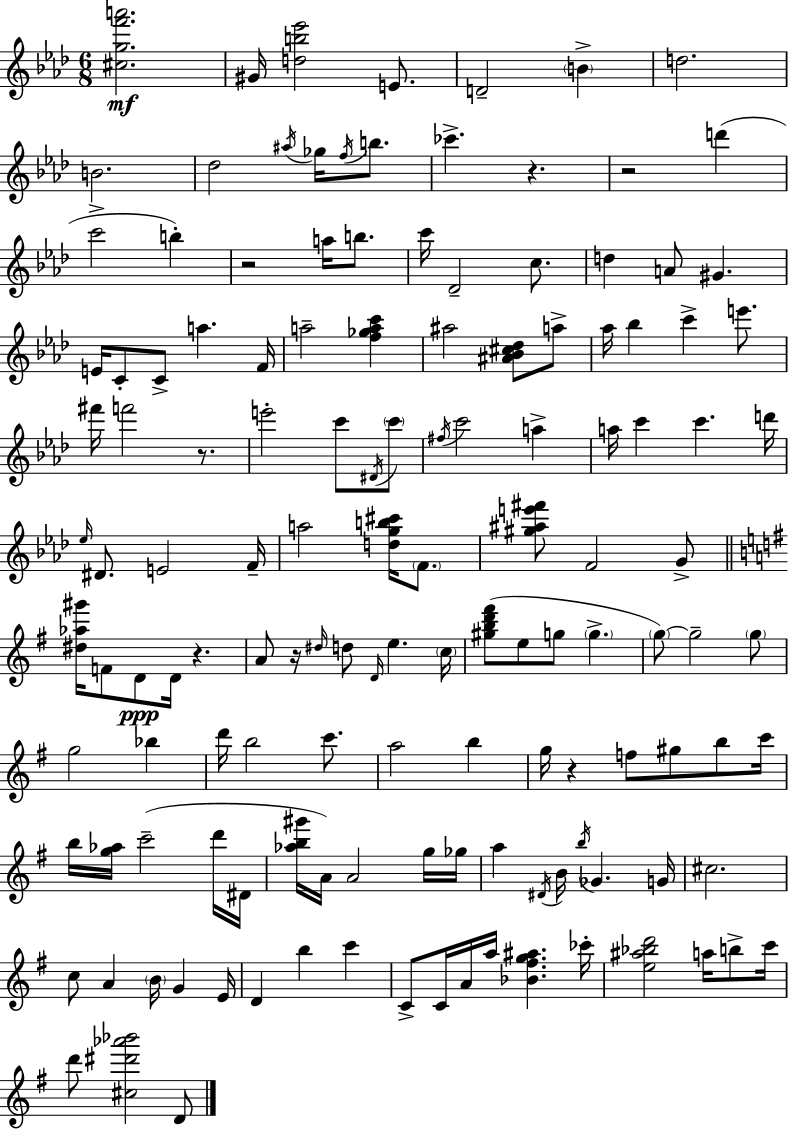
[C#5,G5,F6,A6]/h. G#4/s [D5,B5,Eb6]/h E4/e. D4/h B4/q D5/h. B4/h. Db5/h {A#5/s} Gb5/s {F5/s} B5/e. Cb6/q. R/q. R/h D6/q C6/h B5/q R/h A5/s B5/e. C6/s Db4/h C5/e. D5/q A4/e G#4/q. E4/s C4/e C4/e A5/q. F4/s A5/h [F5,Gb5,A5,C6]/q A#5/h [A#4,Bb4,C#5,Db5]/e A5/e Ab5/s Bb5/q C6/q E6/e. F#6/s F6/h R/e. E6/h C6/e {D#4/s} C6/e {F#5/s} C6/h A5/q A5/s C6/q C6/q. D6/s {Eb5/s} D#4/e. E4/h F4/s A5/h [D5,G5,B5,C#6]/s F4/e. [G#5,A#5,E6,F#6]/e F4/h G4/e [D#5,Ab5,G#6]/s F4/e D4/e D4/s R/q. A4/e R/s {D#5/s} D5/e {D4/s} E5/q. C5/s [G#5,B5,D6,F#6]/e E5/e G5/e G5/q. G5/e G5/h G5/e G5/h Bb5/q D6/s B5/h C6/e. A5/h B5/q G5/s R/q F5/e G#5/e B5/e C6/s B5/s [G5,Ab5]/s C6/h D6/s D#4/s [Ab5,B5,G#6]/s A4/s A4/h G5/s Gb5/s A5/q {D#4/s} B4/s {B5/s} Gb4/q. G4/s C#5/h. C5/e A4/q B4/s G4/q E4/s D4/q B5/q C6/q C4/e C4/s A4/s A5/s [Bb4,F#5,G5,A#5]/q. Cb6/s [E5,A#5,Bb5,D6]/h A5/s B5/e C6/s D6/e [C#5,D#6,Ab6,Bb6]/h D4/e